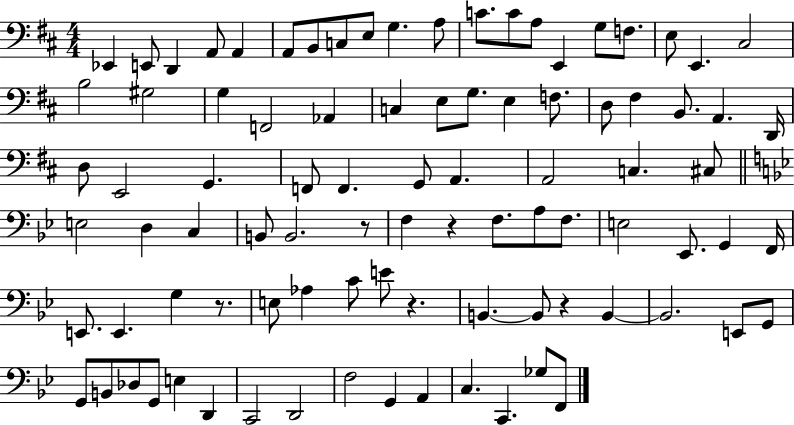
X:1
T:
M:4/4
L:1/8
K:D clef=bass
_E,,2 =E,, D,,2 A,, A,,2 | A,, B,, =C, E, G,3 A, | =C3/2 =C A, E,,2 G, =F,3/2 | E, E,,3 C,4 |
B,4 ^G,4 | G,2 =F,,4 _A,,2 | =C,2 E, G,3/2 E,2 =F,3/2 | D, F,2 B,,3/2 A,,3 D,,/2 |
D, E,,4 G,,3 | =F,, =F,,3 G,, A,,3 | A,,4 =C,3 ^C, ||
K:Bb clef=bass
=E,4 D,2 C,2 | =B,, =B,,6 z | F,2 z2 F,3/2 A, F,3/2 | =E,4 _E,,3/2 G,,2 F,,/2 |
=E,,3/2 =E,,3 G,2 z3/2 | =E, _A,2 C =E z3 | =B,,3- =B,, z2 =B,,2- | =B,,6 =E,, G,, |
G,, =B,, _D, G,, =E,2 =D,,2 | C,,4 D,,4 | F,4 G,,2 A,,2 | C,3 C,,3 _G, F,, |]